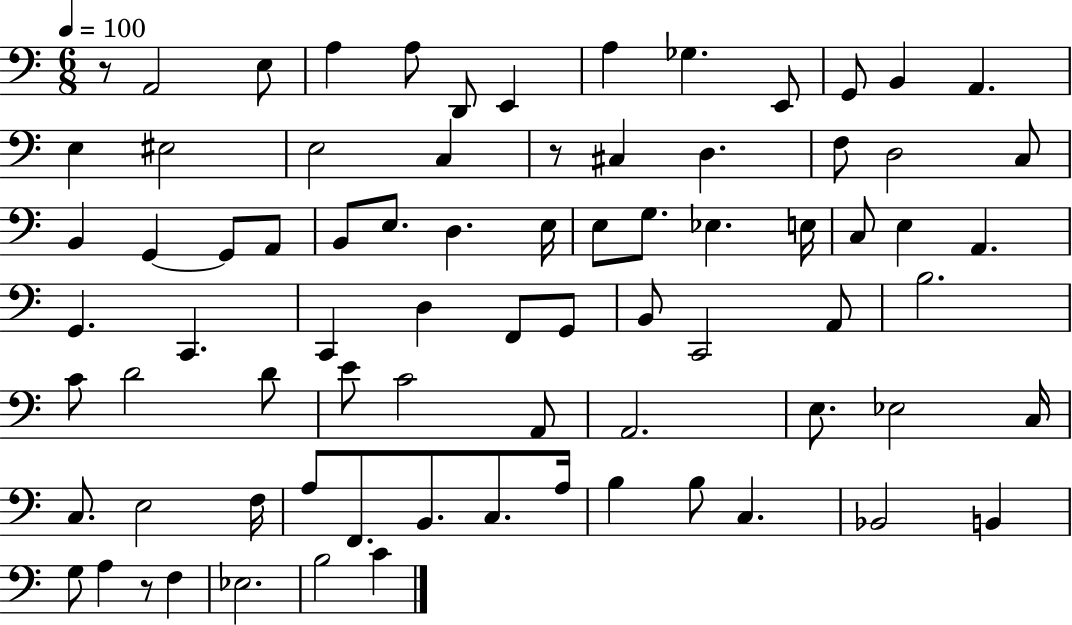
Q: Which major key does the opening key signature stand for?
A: C major